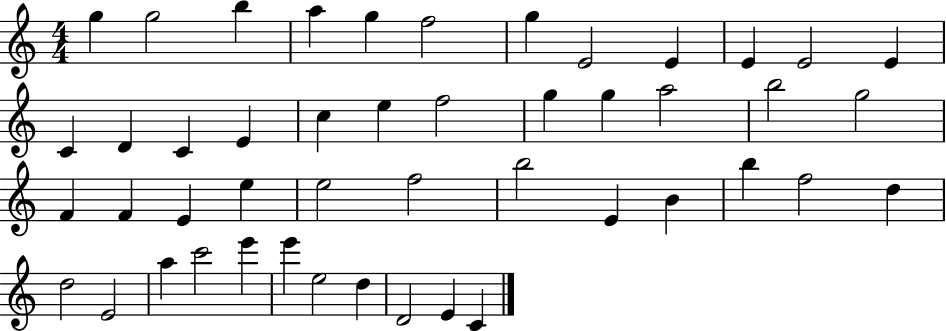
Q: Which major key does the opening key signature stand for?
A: C major